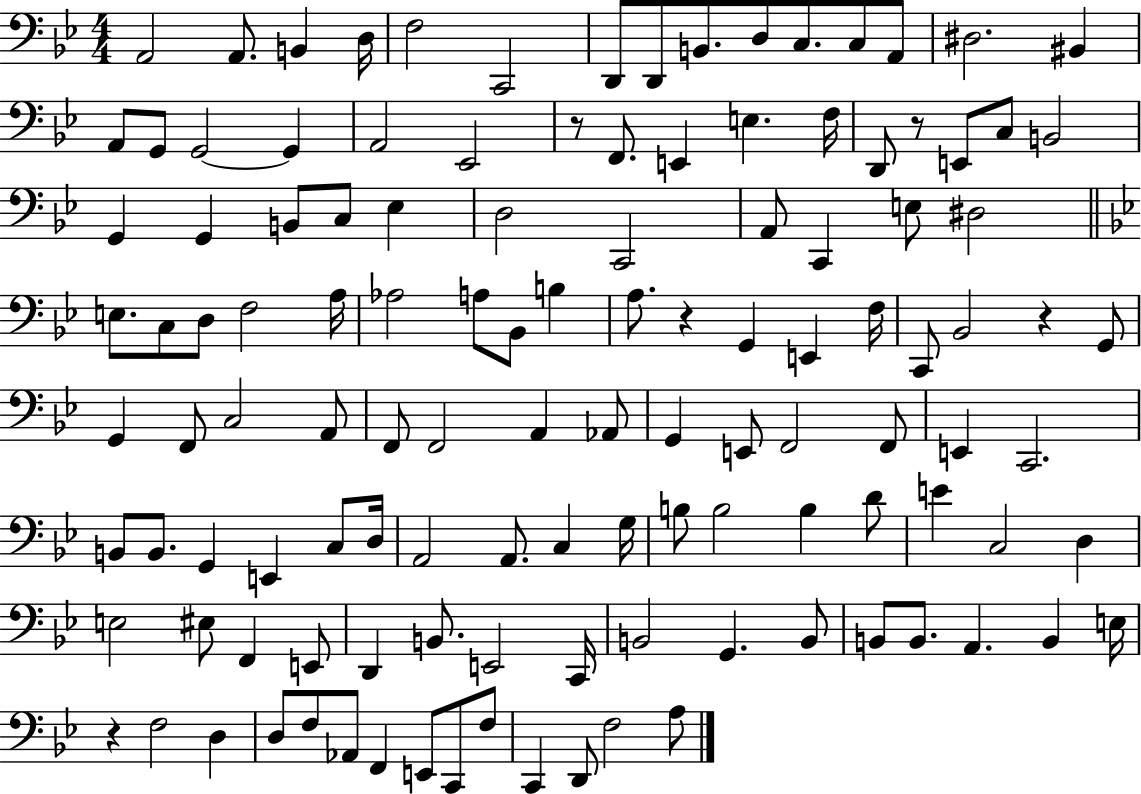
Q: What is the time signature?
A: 4/4